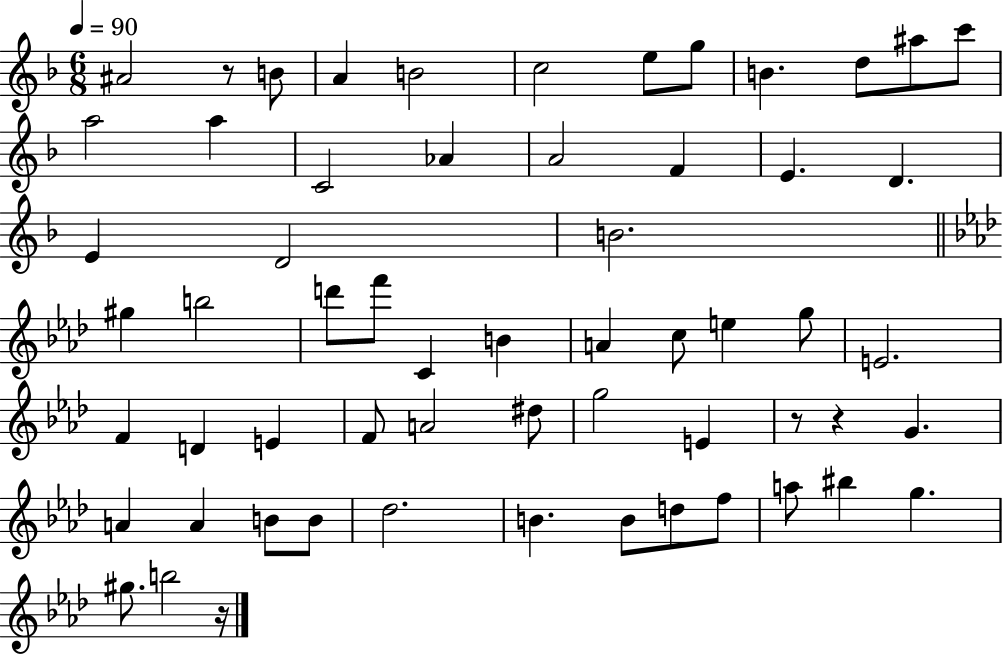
{
  \clef treble
  \numericTimeSignature
  \time 6/8
  \key f \major
  \tempo 4 = 90
  ais'2 r8 b'8 | a'4 b'2 | c''2 e''8 g''8 | b'4. d''8 ais''8 c'''8 | \break a''2 a''4 | c'2 aes'4 | a'2 f'4 | e'4. d'4. | \break e'4 d'2 | b'2. | \bar "||" \break \key aes \major gis''4 b''2 | d'''8 f'''8 c'4 b'4 | a'4 c''8 e''4 g''8 | e'2. | \break f'4 d'4 e'4 | f'8 a'2 dis''8 | g''2 e'4 | r8 r4 g'4. | \break a'4 a'4 b'8 b'8 | des''2. | b'4. b'8 d''8 f''8 | a''8 bis''4 g''4. | \break gis''8. b''2 r16 | \bar "|."
}